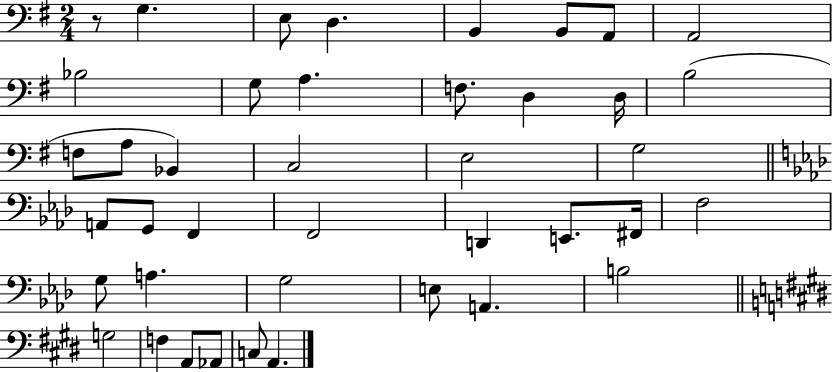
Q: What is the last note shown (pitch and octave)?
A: A2